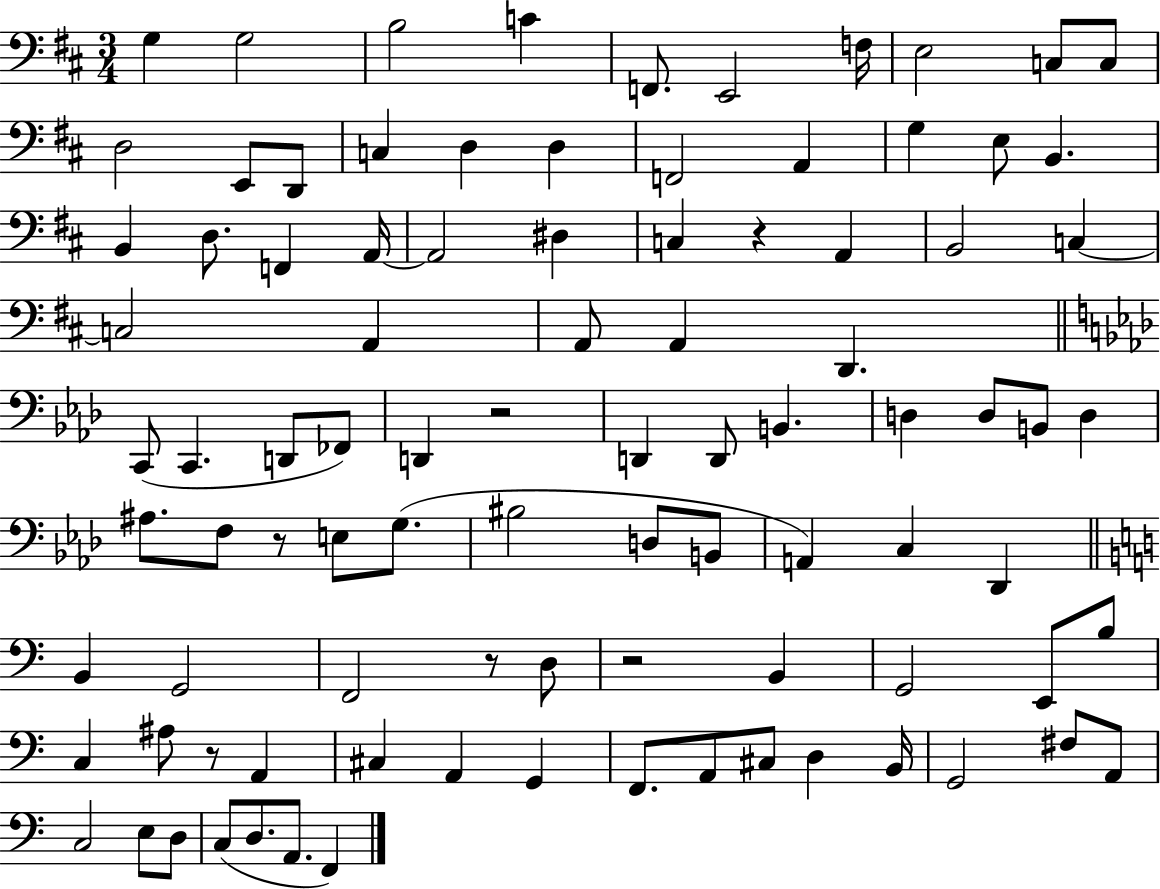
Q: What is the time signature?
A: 3/4